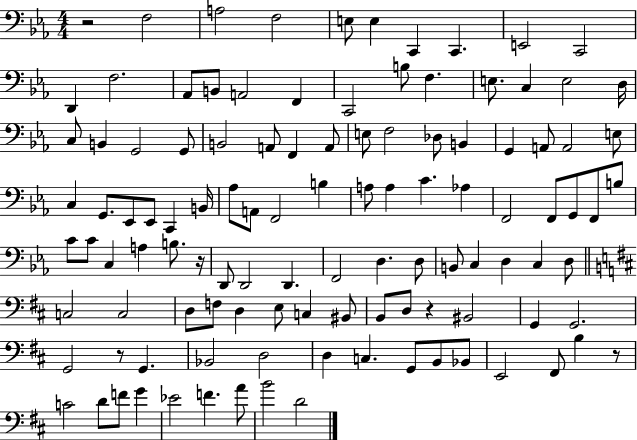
X:1
T:
M:4/4
L:1/8
K:Eb clef=bass
z4 F,4 | =A,4 F,4 | =E, =E,2 C,,2 C,,3 | =E,,4 C,,4 |
D,,2 F,6 | A,, =B,, =A,,4 F,,2 | C,,4 =B, F,3 | =E,3/2 C,2 =E,4 D,/2 |
C, =B,,2 G,,4 G,, | =B,,4 =A,, F,,2 =A,, | =E, F,4 _D, =B,,2 | G,,2 =A,, =A,,4 =E, |
C,2 G,,3/2 E,, E,, C,,2 =B,,/2 | A, =A,, F,,4 =B,2 | =A, =A,2 C3 _A,2 | F,,4 F,, G,, F,, =B, |
C C C,2 =A,2 =B,3/2 z/2 | D,, D,,4 D,,3 | F,,4 D,3 D, | =B,, C,2 D,2 C,2 D, ||
K:Bm clef=bass
=C,4 =C,4 | D, =F, D,2 E, =C,2 ^B,, | B,, D, z2 ^B,,4 | G,,2 G,,6 |
G,,4 z G,,3 | _B,,4 D,4 | D,2 =C,3 G,, B,, _B,, | E,,4 F,, B,2 z |
=C4 D =F G2 | _E4 =F3 A | B4 D4 |]